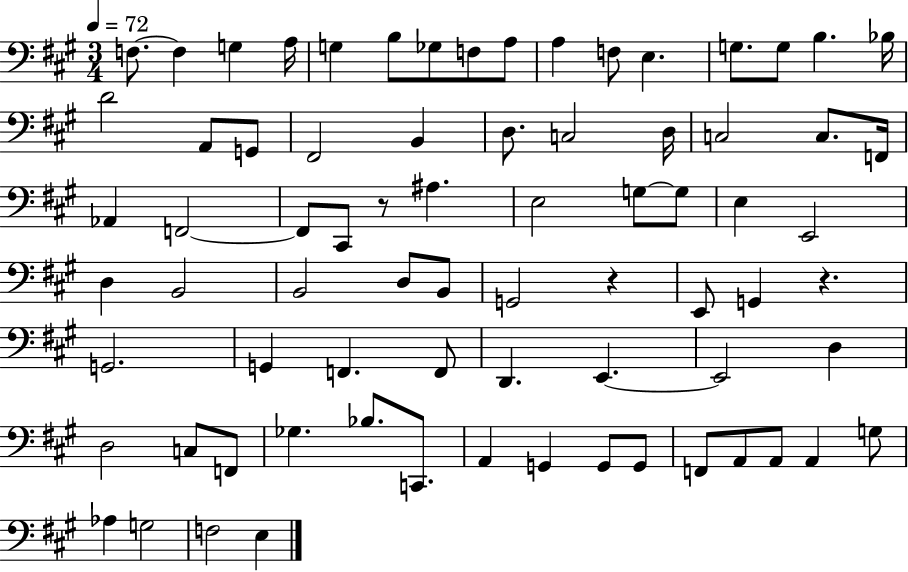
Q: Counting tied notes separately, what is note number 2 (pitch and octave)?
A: F3